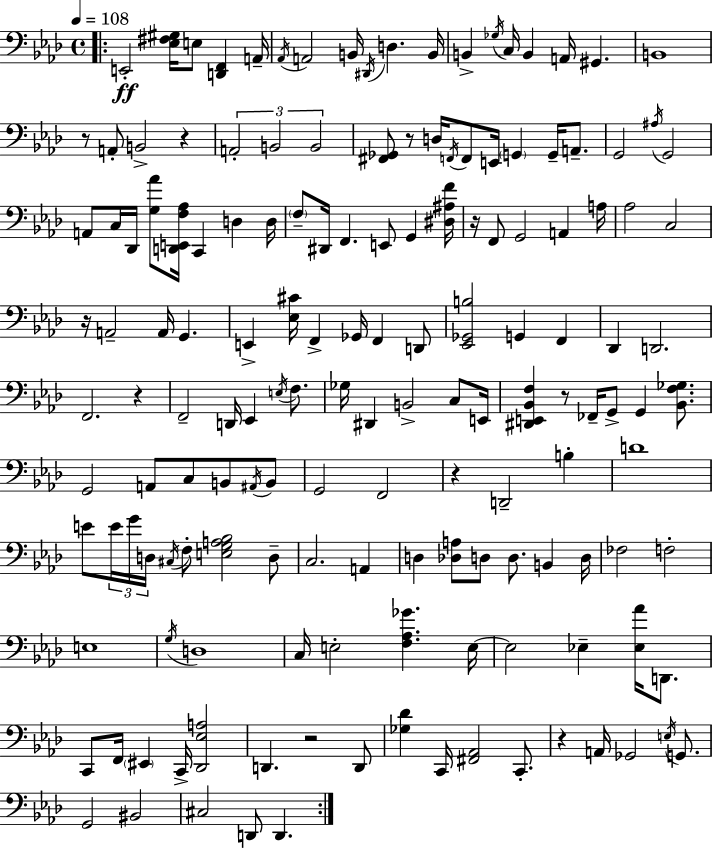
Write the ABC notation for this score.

X:1
T:
M:C
L:1/8
Q:1/4=108
K:Ab clef=bass
|: !ff!.=E,,4 [_E,^F,^G,]/2 =E, [=D,,=F,,]2 !tenuto!=A,,/2 | {/A,,/2} =A,,4 =B,,/2 {/^D,,/2} =D,3 =B,,/2 | !accent!=B,,2 {/_G,/2} C,/2 =B,,2 =A,,/2 ^G,,3 | =B,,8 |
z .=A,, !accent!=B,,4 z2 | (3.=A,,4 =B,,4 =B,,4 | [^F,,_G,,] z =D,/2 {/=F,,/2} =F,, =E,,/2 =G,,2 !tenuto!=G,,/2 !tenuto!=A,,3/2 | G,,4 {/^A,/2} G,,4 |
=A,, C,/2 D,,/2 [G,_A] [=D,,=E,,F,_A,]/2 C,,2 =D,2 =D,/2 | !tenuto!F, ^D,,/2 F,,3 =E,, G,,2 [^D,^A,F]/2 | z/2 F,, G,,4 =A,,2 =A,/2 | A,4 C,4 |
z/2 !tenuto!=A,,4 =A,,/2 G,,3 | !accent!=E,,2 [_E,^C]/2 !accent!F,,2 _G,,/2 F,,2 =D,, | [E,,_G,,=B,]4 =G,,2 F,,2 | D,,2 =D,,6 |
F,,6 z2 | !tenuto!F,,4 =D,,/2 E,,2 {/=E,/2} F,3/2 | _G,/2 ^D,,2 !accent!=B,,4 C, =E,,/2 | [^D,,=E,,B,,F,]2 z !tenuto!_F,,/2 !accent!G,, G,,2 [B,,=F,_G,]3/2 |
G,,4 =A,, C, =B,, {/^A,,/2} =B,, | G,,4 F,,4 | z2 !tenuto!=D,,4 .=B,2 | =D8 |
=E (3=E/2 G/2 =D,/2 {/^C,/2} .F, [=E,G,=A,B,]4 !tenuto!=D, | C,6 =A,,2 | =D,2 [_D,=A,] =D, =D,3/2 =B,,2 =D,/2 | _F,4 .=F,4 |
=E,8 | {/G,/2} =D,8 | C,/2 .=E,4 [F,A,_G]3 =E,/2- | =E,4 !tenuto!_E,2 [_E,A]/2 =D,,3/2 |
C,, F,,/2 ^E,,2 !accent!C,,/2 [D,,_E,=A,]4 | =D,,3 z4 =D,, | [_G,D]2 C,,/2 [^F,,A,,]4 .C,,3/2 | z2 =A,,/2 _G,,4 {/=E,/2} =G,,3/2 |
G,,4 ^B,,4 | ^C,4 =D,, =D,,3 :|